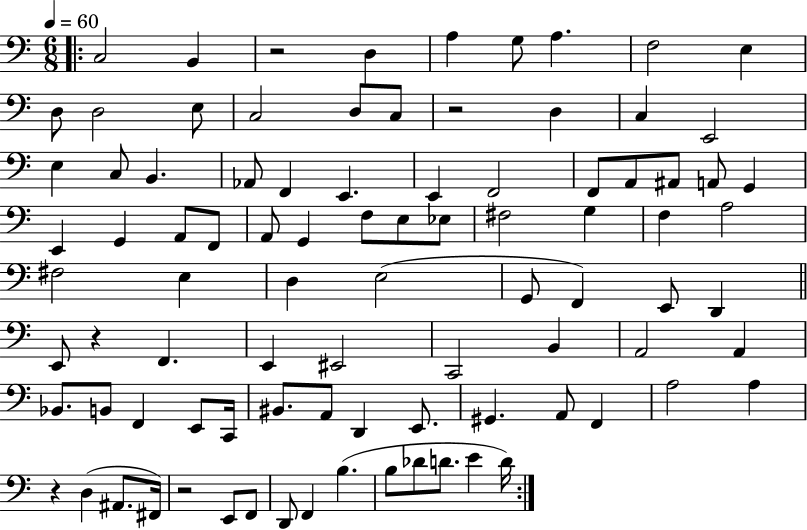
C3/h B2/q R/h D3/q A3/q G3/e A3/q. F3/h E3/q D3/e D3/h E3/e C3/h D3/e C3/e R/h D3/q C3/q E2/h E3/q C3/e B2/q. Ab2/e F2/q E2/q. E2/q F2/h F2/e A2/e A#2/e A2/e G2/q E2/q G2/q A2/e F2/e A2/e G2/q F3/e E3/e Eb3/e F#3/h G3/q F3/q A3/h F#3/h E3/q D3/q E3/h G2/e F2/q E2/e D2/q E2/e R/q F2/q. E2/q E#2/h C2/h B2/q A2/h A2/q Bb2/e. B2/e F2/q E2/e C2/s B#2/e. A2/e D2/q E2/e. G#2/q. A2/e F2/q A3/h A3/q R/q D3/q A#2/e. F#2/s R/h E2/e F2/e D2/e F2/q B3/q. B3/e Db4/e D4/e. E4/q D4/s